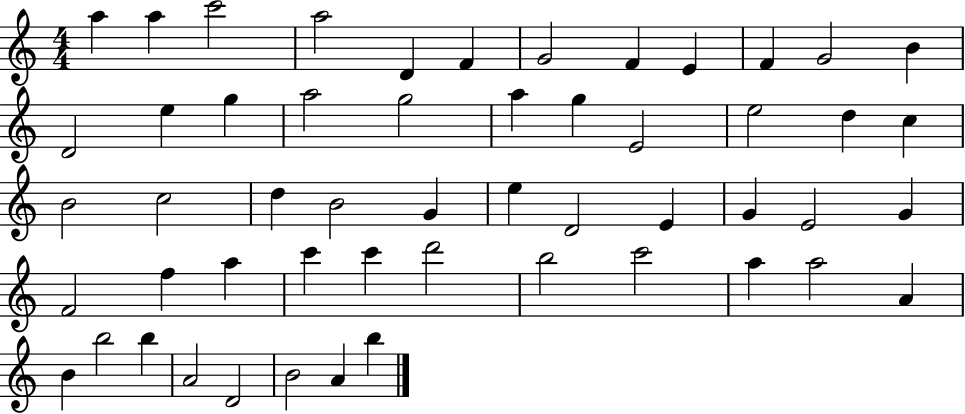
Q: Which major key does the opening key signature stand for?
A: C major